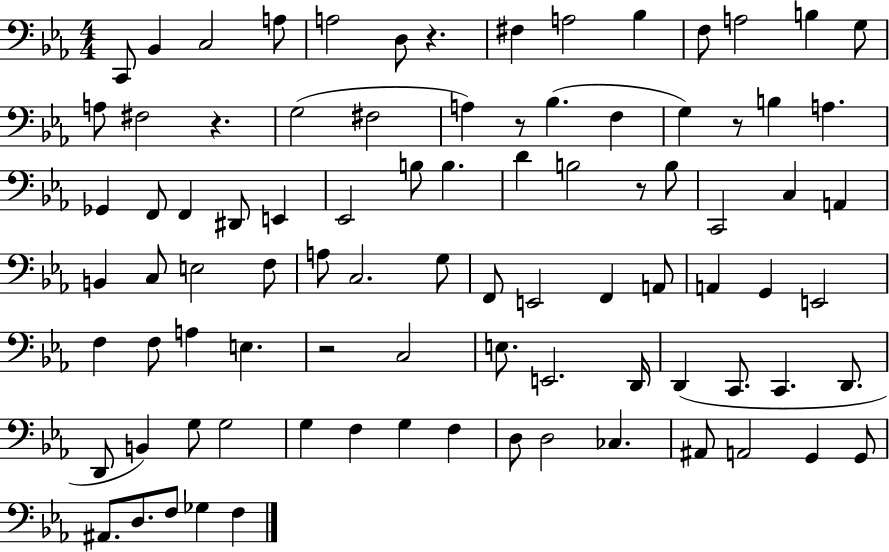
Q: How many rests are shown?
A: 6